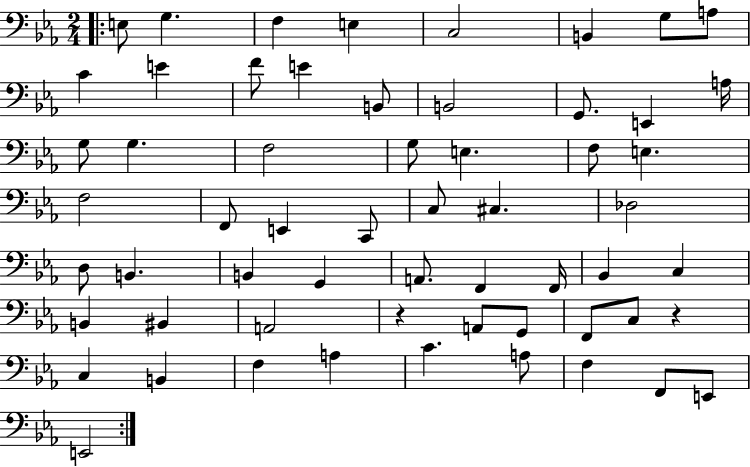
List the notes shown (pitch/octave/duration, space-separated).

E3/e G3/q. F3/q E3/q C3/h B2/q G3/e A3/e C4/q E4/q F4/e E4/q B2/e B2/h G2/e. E2/q A3/s G3/e G3/q. F3/h G3/e E3/q. F3/e E3/q. F3/h F2/e E2/q C2/e C3/e C#3/q. Db3/h D3/e B2/q. B2/q G2/q A2/e. F2/q F2/s Bb2/q C3/q B2/q B#2/q A2/h R/q A2/e G2/e F2/e C3/e R/q C3/q B2/q F3/q A3/q C4/q. A3/e F3/q F2/e E2/e E2/h